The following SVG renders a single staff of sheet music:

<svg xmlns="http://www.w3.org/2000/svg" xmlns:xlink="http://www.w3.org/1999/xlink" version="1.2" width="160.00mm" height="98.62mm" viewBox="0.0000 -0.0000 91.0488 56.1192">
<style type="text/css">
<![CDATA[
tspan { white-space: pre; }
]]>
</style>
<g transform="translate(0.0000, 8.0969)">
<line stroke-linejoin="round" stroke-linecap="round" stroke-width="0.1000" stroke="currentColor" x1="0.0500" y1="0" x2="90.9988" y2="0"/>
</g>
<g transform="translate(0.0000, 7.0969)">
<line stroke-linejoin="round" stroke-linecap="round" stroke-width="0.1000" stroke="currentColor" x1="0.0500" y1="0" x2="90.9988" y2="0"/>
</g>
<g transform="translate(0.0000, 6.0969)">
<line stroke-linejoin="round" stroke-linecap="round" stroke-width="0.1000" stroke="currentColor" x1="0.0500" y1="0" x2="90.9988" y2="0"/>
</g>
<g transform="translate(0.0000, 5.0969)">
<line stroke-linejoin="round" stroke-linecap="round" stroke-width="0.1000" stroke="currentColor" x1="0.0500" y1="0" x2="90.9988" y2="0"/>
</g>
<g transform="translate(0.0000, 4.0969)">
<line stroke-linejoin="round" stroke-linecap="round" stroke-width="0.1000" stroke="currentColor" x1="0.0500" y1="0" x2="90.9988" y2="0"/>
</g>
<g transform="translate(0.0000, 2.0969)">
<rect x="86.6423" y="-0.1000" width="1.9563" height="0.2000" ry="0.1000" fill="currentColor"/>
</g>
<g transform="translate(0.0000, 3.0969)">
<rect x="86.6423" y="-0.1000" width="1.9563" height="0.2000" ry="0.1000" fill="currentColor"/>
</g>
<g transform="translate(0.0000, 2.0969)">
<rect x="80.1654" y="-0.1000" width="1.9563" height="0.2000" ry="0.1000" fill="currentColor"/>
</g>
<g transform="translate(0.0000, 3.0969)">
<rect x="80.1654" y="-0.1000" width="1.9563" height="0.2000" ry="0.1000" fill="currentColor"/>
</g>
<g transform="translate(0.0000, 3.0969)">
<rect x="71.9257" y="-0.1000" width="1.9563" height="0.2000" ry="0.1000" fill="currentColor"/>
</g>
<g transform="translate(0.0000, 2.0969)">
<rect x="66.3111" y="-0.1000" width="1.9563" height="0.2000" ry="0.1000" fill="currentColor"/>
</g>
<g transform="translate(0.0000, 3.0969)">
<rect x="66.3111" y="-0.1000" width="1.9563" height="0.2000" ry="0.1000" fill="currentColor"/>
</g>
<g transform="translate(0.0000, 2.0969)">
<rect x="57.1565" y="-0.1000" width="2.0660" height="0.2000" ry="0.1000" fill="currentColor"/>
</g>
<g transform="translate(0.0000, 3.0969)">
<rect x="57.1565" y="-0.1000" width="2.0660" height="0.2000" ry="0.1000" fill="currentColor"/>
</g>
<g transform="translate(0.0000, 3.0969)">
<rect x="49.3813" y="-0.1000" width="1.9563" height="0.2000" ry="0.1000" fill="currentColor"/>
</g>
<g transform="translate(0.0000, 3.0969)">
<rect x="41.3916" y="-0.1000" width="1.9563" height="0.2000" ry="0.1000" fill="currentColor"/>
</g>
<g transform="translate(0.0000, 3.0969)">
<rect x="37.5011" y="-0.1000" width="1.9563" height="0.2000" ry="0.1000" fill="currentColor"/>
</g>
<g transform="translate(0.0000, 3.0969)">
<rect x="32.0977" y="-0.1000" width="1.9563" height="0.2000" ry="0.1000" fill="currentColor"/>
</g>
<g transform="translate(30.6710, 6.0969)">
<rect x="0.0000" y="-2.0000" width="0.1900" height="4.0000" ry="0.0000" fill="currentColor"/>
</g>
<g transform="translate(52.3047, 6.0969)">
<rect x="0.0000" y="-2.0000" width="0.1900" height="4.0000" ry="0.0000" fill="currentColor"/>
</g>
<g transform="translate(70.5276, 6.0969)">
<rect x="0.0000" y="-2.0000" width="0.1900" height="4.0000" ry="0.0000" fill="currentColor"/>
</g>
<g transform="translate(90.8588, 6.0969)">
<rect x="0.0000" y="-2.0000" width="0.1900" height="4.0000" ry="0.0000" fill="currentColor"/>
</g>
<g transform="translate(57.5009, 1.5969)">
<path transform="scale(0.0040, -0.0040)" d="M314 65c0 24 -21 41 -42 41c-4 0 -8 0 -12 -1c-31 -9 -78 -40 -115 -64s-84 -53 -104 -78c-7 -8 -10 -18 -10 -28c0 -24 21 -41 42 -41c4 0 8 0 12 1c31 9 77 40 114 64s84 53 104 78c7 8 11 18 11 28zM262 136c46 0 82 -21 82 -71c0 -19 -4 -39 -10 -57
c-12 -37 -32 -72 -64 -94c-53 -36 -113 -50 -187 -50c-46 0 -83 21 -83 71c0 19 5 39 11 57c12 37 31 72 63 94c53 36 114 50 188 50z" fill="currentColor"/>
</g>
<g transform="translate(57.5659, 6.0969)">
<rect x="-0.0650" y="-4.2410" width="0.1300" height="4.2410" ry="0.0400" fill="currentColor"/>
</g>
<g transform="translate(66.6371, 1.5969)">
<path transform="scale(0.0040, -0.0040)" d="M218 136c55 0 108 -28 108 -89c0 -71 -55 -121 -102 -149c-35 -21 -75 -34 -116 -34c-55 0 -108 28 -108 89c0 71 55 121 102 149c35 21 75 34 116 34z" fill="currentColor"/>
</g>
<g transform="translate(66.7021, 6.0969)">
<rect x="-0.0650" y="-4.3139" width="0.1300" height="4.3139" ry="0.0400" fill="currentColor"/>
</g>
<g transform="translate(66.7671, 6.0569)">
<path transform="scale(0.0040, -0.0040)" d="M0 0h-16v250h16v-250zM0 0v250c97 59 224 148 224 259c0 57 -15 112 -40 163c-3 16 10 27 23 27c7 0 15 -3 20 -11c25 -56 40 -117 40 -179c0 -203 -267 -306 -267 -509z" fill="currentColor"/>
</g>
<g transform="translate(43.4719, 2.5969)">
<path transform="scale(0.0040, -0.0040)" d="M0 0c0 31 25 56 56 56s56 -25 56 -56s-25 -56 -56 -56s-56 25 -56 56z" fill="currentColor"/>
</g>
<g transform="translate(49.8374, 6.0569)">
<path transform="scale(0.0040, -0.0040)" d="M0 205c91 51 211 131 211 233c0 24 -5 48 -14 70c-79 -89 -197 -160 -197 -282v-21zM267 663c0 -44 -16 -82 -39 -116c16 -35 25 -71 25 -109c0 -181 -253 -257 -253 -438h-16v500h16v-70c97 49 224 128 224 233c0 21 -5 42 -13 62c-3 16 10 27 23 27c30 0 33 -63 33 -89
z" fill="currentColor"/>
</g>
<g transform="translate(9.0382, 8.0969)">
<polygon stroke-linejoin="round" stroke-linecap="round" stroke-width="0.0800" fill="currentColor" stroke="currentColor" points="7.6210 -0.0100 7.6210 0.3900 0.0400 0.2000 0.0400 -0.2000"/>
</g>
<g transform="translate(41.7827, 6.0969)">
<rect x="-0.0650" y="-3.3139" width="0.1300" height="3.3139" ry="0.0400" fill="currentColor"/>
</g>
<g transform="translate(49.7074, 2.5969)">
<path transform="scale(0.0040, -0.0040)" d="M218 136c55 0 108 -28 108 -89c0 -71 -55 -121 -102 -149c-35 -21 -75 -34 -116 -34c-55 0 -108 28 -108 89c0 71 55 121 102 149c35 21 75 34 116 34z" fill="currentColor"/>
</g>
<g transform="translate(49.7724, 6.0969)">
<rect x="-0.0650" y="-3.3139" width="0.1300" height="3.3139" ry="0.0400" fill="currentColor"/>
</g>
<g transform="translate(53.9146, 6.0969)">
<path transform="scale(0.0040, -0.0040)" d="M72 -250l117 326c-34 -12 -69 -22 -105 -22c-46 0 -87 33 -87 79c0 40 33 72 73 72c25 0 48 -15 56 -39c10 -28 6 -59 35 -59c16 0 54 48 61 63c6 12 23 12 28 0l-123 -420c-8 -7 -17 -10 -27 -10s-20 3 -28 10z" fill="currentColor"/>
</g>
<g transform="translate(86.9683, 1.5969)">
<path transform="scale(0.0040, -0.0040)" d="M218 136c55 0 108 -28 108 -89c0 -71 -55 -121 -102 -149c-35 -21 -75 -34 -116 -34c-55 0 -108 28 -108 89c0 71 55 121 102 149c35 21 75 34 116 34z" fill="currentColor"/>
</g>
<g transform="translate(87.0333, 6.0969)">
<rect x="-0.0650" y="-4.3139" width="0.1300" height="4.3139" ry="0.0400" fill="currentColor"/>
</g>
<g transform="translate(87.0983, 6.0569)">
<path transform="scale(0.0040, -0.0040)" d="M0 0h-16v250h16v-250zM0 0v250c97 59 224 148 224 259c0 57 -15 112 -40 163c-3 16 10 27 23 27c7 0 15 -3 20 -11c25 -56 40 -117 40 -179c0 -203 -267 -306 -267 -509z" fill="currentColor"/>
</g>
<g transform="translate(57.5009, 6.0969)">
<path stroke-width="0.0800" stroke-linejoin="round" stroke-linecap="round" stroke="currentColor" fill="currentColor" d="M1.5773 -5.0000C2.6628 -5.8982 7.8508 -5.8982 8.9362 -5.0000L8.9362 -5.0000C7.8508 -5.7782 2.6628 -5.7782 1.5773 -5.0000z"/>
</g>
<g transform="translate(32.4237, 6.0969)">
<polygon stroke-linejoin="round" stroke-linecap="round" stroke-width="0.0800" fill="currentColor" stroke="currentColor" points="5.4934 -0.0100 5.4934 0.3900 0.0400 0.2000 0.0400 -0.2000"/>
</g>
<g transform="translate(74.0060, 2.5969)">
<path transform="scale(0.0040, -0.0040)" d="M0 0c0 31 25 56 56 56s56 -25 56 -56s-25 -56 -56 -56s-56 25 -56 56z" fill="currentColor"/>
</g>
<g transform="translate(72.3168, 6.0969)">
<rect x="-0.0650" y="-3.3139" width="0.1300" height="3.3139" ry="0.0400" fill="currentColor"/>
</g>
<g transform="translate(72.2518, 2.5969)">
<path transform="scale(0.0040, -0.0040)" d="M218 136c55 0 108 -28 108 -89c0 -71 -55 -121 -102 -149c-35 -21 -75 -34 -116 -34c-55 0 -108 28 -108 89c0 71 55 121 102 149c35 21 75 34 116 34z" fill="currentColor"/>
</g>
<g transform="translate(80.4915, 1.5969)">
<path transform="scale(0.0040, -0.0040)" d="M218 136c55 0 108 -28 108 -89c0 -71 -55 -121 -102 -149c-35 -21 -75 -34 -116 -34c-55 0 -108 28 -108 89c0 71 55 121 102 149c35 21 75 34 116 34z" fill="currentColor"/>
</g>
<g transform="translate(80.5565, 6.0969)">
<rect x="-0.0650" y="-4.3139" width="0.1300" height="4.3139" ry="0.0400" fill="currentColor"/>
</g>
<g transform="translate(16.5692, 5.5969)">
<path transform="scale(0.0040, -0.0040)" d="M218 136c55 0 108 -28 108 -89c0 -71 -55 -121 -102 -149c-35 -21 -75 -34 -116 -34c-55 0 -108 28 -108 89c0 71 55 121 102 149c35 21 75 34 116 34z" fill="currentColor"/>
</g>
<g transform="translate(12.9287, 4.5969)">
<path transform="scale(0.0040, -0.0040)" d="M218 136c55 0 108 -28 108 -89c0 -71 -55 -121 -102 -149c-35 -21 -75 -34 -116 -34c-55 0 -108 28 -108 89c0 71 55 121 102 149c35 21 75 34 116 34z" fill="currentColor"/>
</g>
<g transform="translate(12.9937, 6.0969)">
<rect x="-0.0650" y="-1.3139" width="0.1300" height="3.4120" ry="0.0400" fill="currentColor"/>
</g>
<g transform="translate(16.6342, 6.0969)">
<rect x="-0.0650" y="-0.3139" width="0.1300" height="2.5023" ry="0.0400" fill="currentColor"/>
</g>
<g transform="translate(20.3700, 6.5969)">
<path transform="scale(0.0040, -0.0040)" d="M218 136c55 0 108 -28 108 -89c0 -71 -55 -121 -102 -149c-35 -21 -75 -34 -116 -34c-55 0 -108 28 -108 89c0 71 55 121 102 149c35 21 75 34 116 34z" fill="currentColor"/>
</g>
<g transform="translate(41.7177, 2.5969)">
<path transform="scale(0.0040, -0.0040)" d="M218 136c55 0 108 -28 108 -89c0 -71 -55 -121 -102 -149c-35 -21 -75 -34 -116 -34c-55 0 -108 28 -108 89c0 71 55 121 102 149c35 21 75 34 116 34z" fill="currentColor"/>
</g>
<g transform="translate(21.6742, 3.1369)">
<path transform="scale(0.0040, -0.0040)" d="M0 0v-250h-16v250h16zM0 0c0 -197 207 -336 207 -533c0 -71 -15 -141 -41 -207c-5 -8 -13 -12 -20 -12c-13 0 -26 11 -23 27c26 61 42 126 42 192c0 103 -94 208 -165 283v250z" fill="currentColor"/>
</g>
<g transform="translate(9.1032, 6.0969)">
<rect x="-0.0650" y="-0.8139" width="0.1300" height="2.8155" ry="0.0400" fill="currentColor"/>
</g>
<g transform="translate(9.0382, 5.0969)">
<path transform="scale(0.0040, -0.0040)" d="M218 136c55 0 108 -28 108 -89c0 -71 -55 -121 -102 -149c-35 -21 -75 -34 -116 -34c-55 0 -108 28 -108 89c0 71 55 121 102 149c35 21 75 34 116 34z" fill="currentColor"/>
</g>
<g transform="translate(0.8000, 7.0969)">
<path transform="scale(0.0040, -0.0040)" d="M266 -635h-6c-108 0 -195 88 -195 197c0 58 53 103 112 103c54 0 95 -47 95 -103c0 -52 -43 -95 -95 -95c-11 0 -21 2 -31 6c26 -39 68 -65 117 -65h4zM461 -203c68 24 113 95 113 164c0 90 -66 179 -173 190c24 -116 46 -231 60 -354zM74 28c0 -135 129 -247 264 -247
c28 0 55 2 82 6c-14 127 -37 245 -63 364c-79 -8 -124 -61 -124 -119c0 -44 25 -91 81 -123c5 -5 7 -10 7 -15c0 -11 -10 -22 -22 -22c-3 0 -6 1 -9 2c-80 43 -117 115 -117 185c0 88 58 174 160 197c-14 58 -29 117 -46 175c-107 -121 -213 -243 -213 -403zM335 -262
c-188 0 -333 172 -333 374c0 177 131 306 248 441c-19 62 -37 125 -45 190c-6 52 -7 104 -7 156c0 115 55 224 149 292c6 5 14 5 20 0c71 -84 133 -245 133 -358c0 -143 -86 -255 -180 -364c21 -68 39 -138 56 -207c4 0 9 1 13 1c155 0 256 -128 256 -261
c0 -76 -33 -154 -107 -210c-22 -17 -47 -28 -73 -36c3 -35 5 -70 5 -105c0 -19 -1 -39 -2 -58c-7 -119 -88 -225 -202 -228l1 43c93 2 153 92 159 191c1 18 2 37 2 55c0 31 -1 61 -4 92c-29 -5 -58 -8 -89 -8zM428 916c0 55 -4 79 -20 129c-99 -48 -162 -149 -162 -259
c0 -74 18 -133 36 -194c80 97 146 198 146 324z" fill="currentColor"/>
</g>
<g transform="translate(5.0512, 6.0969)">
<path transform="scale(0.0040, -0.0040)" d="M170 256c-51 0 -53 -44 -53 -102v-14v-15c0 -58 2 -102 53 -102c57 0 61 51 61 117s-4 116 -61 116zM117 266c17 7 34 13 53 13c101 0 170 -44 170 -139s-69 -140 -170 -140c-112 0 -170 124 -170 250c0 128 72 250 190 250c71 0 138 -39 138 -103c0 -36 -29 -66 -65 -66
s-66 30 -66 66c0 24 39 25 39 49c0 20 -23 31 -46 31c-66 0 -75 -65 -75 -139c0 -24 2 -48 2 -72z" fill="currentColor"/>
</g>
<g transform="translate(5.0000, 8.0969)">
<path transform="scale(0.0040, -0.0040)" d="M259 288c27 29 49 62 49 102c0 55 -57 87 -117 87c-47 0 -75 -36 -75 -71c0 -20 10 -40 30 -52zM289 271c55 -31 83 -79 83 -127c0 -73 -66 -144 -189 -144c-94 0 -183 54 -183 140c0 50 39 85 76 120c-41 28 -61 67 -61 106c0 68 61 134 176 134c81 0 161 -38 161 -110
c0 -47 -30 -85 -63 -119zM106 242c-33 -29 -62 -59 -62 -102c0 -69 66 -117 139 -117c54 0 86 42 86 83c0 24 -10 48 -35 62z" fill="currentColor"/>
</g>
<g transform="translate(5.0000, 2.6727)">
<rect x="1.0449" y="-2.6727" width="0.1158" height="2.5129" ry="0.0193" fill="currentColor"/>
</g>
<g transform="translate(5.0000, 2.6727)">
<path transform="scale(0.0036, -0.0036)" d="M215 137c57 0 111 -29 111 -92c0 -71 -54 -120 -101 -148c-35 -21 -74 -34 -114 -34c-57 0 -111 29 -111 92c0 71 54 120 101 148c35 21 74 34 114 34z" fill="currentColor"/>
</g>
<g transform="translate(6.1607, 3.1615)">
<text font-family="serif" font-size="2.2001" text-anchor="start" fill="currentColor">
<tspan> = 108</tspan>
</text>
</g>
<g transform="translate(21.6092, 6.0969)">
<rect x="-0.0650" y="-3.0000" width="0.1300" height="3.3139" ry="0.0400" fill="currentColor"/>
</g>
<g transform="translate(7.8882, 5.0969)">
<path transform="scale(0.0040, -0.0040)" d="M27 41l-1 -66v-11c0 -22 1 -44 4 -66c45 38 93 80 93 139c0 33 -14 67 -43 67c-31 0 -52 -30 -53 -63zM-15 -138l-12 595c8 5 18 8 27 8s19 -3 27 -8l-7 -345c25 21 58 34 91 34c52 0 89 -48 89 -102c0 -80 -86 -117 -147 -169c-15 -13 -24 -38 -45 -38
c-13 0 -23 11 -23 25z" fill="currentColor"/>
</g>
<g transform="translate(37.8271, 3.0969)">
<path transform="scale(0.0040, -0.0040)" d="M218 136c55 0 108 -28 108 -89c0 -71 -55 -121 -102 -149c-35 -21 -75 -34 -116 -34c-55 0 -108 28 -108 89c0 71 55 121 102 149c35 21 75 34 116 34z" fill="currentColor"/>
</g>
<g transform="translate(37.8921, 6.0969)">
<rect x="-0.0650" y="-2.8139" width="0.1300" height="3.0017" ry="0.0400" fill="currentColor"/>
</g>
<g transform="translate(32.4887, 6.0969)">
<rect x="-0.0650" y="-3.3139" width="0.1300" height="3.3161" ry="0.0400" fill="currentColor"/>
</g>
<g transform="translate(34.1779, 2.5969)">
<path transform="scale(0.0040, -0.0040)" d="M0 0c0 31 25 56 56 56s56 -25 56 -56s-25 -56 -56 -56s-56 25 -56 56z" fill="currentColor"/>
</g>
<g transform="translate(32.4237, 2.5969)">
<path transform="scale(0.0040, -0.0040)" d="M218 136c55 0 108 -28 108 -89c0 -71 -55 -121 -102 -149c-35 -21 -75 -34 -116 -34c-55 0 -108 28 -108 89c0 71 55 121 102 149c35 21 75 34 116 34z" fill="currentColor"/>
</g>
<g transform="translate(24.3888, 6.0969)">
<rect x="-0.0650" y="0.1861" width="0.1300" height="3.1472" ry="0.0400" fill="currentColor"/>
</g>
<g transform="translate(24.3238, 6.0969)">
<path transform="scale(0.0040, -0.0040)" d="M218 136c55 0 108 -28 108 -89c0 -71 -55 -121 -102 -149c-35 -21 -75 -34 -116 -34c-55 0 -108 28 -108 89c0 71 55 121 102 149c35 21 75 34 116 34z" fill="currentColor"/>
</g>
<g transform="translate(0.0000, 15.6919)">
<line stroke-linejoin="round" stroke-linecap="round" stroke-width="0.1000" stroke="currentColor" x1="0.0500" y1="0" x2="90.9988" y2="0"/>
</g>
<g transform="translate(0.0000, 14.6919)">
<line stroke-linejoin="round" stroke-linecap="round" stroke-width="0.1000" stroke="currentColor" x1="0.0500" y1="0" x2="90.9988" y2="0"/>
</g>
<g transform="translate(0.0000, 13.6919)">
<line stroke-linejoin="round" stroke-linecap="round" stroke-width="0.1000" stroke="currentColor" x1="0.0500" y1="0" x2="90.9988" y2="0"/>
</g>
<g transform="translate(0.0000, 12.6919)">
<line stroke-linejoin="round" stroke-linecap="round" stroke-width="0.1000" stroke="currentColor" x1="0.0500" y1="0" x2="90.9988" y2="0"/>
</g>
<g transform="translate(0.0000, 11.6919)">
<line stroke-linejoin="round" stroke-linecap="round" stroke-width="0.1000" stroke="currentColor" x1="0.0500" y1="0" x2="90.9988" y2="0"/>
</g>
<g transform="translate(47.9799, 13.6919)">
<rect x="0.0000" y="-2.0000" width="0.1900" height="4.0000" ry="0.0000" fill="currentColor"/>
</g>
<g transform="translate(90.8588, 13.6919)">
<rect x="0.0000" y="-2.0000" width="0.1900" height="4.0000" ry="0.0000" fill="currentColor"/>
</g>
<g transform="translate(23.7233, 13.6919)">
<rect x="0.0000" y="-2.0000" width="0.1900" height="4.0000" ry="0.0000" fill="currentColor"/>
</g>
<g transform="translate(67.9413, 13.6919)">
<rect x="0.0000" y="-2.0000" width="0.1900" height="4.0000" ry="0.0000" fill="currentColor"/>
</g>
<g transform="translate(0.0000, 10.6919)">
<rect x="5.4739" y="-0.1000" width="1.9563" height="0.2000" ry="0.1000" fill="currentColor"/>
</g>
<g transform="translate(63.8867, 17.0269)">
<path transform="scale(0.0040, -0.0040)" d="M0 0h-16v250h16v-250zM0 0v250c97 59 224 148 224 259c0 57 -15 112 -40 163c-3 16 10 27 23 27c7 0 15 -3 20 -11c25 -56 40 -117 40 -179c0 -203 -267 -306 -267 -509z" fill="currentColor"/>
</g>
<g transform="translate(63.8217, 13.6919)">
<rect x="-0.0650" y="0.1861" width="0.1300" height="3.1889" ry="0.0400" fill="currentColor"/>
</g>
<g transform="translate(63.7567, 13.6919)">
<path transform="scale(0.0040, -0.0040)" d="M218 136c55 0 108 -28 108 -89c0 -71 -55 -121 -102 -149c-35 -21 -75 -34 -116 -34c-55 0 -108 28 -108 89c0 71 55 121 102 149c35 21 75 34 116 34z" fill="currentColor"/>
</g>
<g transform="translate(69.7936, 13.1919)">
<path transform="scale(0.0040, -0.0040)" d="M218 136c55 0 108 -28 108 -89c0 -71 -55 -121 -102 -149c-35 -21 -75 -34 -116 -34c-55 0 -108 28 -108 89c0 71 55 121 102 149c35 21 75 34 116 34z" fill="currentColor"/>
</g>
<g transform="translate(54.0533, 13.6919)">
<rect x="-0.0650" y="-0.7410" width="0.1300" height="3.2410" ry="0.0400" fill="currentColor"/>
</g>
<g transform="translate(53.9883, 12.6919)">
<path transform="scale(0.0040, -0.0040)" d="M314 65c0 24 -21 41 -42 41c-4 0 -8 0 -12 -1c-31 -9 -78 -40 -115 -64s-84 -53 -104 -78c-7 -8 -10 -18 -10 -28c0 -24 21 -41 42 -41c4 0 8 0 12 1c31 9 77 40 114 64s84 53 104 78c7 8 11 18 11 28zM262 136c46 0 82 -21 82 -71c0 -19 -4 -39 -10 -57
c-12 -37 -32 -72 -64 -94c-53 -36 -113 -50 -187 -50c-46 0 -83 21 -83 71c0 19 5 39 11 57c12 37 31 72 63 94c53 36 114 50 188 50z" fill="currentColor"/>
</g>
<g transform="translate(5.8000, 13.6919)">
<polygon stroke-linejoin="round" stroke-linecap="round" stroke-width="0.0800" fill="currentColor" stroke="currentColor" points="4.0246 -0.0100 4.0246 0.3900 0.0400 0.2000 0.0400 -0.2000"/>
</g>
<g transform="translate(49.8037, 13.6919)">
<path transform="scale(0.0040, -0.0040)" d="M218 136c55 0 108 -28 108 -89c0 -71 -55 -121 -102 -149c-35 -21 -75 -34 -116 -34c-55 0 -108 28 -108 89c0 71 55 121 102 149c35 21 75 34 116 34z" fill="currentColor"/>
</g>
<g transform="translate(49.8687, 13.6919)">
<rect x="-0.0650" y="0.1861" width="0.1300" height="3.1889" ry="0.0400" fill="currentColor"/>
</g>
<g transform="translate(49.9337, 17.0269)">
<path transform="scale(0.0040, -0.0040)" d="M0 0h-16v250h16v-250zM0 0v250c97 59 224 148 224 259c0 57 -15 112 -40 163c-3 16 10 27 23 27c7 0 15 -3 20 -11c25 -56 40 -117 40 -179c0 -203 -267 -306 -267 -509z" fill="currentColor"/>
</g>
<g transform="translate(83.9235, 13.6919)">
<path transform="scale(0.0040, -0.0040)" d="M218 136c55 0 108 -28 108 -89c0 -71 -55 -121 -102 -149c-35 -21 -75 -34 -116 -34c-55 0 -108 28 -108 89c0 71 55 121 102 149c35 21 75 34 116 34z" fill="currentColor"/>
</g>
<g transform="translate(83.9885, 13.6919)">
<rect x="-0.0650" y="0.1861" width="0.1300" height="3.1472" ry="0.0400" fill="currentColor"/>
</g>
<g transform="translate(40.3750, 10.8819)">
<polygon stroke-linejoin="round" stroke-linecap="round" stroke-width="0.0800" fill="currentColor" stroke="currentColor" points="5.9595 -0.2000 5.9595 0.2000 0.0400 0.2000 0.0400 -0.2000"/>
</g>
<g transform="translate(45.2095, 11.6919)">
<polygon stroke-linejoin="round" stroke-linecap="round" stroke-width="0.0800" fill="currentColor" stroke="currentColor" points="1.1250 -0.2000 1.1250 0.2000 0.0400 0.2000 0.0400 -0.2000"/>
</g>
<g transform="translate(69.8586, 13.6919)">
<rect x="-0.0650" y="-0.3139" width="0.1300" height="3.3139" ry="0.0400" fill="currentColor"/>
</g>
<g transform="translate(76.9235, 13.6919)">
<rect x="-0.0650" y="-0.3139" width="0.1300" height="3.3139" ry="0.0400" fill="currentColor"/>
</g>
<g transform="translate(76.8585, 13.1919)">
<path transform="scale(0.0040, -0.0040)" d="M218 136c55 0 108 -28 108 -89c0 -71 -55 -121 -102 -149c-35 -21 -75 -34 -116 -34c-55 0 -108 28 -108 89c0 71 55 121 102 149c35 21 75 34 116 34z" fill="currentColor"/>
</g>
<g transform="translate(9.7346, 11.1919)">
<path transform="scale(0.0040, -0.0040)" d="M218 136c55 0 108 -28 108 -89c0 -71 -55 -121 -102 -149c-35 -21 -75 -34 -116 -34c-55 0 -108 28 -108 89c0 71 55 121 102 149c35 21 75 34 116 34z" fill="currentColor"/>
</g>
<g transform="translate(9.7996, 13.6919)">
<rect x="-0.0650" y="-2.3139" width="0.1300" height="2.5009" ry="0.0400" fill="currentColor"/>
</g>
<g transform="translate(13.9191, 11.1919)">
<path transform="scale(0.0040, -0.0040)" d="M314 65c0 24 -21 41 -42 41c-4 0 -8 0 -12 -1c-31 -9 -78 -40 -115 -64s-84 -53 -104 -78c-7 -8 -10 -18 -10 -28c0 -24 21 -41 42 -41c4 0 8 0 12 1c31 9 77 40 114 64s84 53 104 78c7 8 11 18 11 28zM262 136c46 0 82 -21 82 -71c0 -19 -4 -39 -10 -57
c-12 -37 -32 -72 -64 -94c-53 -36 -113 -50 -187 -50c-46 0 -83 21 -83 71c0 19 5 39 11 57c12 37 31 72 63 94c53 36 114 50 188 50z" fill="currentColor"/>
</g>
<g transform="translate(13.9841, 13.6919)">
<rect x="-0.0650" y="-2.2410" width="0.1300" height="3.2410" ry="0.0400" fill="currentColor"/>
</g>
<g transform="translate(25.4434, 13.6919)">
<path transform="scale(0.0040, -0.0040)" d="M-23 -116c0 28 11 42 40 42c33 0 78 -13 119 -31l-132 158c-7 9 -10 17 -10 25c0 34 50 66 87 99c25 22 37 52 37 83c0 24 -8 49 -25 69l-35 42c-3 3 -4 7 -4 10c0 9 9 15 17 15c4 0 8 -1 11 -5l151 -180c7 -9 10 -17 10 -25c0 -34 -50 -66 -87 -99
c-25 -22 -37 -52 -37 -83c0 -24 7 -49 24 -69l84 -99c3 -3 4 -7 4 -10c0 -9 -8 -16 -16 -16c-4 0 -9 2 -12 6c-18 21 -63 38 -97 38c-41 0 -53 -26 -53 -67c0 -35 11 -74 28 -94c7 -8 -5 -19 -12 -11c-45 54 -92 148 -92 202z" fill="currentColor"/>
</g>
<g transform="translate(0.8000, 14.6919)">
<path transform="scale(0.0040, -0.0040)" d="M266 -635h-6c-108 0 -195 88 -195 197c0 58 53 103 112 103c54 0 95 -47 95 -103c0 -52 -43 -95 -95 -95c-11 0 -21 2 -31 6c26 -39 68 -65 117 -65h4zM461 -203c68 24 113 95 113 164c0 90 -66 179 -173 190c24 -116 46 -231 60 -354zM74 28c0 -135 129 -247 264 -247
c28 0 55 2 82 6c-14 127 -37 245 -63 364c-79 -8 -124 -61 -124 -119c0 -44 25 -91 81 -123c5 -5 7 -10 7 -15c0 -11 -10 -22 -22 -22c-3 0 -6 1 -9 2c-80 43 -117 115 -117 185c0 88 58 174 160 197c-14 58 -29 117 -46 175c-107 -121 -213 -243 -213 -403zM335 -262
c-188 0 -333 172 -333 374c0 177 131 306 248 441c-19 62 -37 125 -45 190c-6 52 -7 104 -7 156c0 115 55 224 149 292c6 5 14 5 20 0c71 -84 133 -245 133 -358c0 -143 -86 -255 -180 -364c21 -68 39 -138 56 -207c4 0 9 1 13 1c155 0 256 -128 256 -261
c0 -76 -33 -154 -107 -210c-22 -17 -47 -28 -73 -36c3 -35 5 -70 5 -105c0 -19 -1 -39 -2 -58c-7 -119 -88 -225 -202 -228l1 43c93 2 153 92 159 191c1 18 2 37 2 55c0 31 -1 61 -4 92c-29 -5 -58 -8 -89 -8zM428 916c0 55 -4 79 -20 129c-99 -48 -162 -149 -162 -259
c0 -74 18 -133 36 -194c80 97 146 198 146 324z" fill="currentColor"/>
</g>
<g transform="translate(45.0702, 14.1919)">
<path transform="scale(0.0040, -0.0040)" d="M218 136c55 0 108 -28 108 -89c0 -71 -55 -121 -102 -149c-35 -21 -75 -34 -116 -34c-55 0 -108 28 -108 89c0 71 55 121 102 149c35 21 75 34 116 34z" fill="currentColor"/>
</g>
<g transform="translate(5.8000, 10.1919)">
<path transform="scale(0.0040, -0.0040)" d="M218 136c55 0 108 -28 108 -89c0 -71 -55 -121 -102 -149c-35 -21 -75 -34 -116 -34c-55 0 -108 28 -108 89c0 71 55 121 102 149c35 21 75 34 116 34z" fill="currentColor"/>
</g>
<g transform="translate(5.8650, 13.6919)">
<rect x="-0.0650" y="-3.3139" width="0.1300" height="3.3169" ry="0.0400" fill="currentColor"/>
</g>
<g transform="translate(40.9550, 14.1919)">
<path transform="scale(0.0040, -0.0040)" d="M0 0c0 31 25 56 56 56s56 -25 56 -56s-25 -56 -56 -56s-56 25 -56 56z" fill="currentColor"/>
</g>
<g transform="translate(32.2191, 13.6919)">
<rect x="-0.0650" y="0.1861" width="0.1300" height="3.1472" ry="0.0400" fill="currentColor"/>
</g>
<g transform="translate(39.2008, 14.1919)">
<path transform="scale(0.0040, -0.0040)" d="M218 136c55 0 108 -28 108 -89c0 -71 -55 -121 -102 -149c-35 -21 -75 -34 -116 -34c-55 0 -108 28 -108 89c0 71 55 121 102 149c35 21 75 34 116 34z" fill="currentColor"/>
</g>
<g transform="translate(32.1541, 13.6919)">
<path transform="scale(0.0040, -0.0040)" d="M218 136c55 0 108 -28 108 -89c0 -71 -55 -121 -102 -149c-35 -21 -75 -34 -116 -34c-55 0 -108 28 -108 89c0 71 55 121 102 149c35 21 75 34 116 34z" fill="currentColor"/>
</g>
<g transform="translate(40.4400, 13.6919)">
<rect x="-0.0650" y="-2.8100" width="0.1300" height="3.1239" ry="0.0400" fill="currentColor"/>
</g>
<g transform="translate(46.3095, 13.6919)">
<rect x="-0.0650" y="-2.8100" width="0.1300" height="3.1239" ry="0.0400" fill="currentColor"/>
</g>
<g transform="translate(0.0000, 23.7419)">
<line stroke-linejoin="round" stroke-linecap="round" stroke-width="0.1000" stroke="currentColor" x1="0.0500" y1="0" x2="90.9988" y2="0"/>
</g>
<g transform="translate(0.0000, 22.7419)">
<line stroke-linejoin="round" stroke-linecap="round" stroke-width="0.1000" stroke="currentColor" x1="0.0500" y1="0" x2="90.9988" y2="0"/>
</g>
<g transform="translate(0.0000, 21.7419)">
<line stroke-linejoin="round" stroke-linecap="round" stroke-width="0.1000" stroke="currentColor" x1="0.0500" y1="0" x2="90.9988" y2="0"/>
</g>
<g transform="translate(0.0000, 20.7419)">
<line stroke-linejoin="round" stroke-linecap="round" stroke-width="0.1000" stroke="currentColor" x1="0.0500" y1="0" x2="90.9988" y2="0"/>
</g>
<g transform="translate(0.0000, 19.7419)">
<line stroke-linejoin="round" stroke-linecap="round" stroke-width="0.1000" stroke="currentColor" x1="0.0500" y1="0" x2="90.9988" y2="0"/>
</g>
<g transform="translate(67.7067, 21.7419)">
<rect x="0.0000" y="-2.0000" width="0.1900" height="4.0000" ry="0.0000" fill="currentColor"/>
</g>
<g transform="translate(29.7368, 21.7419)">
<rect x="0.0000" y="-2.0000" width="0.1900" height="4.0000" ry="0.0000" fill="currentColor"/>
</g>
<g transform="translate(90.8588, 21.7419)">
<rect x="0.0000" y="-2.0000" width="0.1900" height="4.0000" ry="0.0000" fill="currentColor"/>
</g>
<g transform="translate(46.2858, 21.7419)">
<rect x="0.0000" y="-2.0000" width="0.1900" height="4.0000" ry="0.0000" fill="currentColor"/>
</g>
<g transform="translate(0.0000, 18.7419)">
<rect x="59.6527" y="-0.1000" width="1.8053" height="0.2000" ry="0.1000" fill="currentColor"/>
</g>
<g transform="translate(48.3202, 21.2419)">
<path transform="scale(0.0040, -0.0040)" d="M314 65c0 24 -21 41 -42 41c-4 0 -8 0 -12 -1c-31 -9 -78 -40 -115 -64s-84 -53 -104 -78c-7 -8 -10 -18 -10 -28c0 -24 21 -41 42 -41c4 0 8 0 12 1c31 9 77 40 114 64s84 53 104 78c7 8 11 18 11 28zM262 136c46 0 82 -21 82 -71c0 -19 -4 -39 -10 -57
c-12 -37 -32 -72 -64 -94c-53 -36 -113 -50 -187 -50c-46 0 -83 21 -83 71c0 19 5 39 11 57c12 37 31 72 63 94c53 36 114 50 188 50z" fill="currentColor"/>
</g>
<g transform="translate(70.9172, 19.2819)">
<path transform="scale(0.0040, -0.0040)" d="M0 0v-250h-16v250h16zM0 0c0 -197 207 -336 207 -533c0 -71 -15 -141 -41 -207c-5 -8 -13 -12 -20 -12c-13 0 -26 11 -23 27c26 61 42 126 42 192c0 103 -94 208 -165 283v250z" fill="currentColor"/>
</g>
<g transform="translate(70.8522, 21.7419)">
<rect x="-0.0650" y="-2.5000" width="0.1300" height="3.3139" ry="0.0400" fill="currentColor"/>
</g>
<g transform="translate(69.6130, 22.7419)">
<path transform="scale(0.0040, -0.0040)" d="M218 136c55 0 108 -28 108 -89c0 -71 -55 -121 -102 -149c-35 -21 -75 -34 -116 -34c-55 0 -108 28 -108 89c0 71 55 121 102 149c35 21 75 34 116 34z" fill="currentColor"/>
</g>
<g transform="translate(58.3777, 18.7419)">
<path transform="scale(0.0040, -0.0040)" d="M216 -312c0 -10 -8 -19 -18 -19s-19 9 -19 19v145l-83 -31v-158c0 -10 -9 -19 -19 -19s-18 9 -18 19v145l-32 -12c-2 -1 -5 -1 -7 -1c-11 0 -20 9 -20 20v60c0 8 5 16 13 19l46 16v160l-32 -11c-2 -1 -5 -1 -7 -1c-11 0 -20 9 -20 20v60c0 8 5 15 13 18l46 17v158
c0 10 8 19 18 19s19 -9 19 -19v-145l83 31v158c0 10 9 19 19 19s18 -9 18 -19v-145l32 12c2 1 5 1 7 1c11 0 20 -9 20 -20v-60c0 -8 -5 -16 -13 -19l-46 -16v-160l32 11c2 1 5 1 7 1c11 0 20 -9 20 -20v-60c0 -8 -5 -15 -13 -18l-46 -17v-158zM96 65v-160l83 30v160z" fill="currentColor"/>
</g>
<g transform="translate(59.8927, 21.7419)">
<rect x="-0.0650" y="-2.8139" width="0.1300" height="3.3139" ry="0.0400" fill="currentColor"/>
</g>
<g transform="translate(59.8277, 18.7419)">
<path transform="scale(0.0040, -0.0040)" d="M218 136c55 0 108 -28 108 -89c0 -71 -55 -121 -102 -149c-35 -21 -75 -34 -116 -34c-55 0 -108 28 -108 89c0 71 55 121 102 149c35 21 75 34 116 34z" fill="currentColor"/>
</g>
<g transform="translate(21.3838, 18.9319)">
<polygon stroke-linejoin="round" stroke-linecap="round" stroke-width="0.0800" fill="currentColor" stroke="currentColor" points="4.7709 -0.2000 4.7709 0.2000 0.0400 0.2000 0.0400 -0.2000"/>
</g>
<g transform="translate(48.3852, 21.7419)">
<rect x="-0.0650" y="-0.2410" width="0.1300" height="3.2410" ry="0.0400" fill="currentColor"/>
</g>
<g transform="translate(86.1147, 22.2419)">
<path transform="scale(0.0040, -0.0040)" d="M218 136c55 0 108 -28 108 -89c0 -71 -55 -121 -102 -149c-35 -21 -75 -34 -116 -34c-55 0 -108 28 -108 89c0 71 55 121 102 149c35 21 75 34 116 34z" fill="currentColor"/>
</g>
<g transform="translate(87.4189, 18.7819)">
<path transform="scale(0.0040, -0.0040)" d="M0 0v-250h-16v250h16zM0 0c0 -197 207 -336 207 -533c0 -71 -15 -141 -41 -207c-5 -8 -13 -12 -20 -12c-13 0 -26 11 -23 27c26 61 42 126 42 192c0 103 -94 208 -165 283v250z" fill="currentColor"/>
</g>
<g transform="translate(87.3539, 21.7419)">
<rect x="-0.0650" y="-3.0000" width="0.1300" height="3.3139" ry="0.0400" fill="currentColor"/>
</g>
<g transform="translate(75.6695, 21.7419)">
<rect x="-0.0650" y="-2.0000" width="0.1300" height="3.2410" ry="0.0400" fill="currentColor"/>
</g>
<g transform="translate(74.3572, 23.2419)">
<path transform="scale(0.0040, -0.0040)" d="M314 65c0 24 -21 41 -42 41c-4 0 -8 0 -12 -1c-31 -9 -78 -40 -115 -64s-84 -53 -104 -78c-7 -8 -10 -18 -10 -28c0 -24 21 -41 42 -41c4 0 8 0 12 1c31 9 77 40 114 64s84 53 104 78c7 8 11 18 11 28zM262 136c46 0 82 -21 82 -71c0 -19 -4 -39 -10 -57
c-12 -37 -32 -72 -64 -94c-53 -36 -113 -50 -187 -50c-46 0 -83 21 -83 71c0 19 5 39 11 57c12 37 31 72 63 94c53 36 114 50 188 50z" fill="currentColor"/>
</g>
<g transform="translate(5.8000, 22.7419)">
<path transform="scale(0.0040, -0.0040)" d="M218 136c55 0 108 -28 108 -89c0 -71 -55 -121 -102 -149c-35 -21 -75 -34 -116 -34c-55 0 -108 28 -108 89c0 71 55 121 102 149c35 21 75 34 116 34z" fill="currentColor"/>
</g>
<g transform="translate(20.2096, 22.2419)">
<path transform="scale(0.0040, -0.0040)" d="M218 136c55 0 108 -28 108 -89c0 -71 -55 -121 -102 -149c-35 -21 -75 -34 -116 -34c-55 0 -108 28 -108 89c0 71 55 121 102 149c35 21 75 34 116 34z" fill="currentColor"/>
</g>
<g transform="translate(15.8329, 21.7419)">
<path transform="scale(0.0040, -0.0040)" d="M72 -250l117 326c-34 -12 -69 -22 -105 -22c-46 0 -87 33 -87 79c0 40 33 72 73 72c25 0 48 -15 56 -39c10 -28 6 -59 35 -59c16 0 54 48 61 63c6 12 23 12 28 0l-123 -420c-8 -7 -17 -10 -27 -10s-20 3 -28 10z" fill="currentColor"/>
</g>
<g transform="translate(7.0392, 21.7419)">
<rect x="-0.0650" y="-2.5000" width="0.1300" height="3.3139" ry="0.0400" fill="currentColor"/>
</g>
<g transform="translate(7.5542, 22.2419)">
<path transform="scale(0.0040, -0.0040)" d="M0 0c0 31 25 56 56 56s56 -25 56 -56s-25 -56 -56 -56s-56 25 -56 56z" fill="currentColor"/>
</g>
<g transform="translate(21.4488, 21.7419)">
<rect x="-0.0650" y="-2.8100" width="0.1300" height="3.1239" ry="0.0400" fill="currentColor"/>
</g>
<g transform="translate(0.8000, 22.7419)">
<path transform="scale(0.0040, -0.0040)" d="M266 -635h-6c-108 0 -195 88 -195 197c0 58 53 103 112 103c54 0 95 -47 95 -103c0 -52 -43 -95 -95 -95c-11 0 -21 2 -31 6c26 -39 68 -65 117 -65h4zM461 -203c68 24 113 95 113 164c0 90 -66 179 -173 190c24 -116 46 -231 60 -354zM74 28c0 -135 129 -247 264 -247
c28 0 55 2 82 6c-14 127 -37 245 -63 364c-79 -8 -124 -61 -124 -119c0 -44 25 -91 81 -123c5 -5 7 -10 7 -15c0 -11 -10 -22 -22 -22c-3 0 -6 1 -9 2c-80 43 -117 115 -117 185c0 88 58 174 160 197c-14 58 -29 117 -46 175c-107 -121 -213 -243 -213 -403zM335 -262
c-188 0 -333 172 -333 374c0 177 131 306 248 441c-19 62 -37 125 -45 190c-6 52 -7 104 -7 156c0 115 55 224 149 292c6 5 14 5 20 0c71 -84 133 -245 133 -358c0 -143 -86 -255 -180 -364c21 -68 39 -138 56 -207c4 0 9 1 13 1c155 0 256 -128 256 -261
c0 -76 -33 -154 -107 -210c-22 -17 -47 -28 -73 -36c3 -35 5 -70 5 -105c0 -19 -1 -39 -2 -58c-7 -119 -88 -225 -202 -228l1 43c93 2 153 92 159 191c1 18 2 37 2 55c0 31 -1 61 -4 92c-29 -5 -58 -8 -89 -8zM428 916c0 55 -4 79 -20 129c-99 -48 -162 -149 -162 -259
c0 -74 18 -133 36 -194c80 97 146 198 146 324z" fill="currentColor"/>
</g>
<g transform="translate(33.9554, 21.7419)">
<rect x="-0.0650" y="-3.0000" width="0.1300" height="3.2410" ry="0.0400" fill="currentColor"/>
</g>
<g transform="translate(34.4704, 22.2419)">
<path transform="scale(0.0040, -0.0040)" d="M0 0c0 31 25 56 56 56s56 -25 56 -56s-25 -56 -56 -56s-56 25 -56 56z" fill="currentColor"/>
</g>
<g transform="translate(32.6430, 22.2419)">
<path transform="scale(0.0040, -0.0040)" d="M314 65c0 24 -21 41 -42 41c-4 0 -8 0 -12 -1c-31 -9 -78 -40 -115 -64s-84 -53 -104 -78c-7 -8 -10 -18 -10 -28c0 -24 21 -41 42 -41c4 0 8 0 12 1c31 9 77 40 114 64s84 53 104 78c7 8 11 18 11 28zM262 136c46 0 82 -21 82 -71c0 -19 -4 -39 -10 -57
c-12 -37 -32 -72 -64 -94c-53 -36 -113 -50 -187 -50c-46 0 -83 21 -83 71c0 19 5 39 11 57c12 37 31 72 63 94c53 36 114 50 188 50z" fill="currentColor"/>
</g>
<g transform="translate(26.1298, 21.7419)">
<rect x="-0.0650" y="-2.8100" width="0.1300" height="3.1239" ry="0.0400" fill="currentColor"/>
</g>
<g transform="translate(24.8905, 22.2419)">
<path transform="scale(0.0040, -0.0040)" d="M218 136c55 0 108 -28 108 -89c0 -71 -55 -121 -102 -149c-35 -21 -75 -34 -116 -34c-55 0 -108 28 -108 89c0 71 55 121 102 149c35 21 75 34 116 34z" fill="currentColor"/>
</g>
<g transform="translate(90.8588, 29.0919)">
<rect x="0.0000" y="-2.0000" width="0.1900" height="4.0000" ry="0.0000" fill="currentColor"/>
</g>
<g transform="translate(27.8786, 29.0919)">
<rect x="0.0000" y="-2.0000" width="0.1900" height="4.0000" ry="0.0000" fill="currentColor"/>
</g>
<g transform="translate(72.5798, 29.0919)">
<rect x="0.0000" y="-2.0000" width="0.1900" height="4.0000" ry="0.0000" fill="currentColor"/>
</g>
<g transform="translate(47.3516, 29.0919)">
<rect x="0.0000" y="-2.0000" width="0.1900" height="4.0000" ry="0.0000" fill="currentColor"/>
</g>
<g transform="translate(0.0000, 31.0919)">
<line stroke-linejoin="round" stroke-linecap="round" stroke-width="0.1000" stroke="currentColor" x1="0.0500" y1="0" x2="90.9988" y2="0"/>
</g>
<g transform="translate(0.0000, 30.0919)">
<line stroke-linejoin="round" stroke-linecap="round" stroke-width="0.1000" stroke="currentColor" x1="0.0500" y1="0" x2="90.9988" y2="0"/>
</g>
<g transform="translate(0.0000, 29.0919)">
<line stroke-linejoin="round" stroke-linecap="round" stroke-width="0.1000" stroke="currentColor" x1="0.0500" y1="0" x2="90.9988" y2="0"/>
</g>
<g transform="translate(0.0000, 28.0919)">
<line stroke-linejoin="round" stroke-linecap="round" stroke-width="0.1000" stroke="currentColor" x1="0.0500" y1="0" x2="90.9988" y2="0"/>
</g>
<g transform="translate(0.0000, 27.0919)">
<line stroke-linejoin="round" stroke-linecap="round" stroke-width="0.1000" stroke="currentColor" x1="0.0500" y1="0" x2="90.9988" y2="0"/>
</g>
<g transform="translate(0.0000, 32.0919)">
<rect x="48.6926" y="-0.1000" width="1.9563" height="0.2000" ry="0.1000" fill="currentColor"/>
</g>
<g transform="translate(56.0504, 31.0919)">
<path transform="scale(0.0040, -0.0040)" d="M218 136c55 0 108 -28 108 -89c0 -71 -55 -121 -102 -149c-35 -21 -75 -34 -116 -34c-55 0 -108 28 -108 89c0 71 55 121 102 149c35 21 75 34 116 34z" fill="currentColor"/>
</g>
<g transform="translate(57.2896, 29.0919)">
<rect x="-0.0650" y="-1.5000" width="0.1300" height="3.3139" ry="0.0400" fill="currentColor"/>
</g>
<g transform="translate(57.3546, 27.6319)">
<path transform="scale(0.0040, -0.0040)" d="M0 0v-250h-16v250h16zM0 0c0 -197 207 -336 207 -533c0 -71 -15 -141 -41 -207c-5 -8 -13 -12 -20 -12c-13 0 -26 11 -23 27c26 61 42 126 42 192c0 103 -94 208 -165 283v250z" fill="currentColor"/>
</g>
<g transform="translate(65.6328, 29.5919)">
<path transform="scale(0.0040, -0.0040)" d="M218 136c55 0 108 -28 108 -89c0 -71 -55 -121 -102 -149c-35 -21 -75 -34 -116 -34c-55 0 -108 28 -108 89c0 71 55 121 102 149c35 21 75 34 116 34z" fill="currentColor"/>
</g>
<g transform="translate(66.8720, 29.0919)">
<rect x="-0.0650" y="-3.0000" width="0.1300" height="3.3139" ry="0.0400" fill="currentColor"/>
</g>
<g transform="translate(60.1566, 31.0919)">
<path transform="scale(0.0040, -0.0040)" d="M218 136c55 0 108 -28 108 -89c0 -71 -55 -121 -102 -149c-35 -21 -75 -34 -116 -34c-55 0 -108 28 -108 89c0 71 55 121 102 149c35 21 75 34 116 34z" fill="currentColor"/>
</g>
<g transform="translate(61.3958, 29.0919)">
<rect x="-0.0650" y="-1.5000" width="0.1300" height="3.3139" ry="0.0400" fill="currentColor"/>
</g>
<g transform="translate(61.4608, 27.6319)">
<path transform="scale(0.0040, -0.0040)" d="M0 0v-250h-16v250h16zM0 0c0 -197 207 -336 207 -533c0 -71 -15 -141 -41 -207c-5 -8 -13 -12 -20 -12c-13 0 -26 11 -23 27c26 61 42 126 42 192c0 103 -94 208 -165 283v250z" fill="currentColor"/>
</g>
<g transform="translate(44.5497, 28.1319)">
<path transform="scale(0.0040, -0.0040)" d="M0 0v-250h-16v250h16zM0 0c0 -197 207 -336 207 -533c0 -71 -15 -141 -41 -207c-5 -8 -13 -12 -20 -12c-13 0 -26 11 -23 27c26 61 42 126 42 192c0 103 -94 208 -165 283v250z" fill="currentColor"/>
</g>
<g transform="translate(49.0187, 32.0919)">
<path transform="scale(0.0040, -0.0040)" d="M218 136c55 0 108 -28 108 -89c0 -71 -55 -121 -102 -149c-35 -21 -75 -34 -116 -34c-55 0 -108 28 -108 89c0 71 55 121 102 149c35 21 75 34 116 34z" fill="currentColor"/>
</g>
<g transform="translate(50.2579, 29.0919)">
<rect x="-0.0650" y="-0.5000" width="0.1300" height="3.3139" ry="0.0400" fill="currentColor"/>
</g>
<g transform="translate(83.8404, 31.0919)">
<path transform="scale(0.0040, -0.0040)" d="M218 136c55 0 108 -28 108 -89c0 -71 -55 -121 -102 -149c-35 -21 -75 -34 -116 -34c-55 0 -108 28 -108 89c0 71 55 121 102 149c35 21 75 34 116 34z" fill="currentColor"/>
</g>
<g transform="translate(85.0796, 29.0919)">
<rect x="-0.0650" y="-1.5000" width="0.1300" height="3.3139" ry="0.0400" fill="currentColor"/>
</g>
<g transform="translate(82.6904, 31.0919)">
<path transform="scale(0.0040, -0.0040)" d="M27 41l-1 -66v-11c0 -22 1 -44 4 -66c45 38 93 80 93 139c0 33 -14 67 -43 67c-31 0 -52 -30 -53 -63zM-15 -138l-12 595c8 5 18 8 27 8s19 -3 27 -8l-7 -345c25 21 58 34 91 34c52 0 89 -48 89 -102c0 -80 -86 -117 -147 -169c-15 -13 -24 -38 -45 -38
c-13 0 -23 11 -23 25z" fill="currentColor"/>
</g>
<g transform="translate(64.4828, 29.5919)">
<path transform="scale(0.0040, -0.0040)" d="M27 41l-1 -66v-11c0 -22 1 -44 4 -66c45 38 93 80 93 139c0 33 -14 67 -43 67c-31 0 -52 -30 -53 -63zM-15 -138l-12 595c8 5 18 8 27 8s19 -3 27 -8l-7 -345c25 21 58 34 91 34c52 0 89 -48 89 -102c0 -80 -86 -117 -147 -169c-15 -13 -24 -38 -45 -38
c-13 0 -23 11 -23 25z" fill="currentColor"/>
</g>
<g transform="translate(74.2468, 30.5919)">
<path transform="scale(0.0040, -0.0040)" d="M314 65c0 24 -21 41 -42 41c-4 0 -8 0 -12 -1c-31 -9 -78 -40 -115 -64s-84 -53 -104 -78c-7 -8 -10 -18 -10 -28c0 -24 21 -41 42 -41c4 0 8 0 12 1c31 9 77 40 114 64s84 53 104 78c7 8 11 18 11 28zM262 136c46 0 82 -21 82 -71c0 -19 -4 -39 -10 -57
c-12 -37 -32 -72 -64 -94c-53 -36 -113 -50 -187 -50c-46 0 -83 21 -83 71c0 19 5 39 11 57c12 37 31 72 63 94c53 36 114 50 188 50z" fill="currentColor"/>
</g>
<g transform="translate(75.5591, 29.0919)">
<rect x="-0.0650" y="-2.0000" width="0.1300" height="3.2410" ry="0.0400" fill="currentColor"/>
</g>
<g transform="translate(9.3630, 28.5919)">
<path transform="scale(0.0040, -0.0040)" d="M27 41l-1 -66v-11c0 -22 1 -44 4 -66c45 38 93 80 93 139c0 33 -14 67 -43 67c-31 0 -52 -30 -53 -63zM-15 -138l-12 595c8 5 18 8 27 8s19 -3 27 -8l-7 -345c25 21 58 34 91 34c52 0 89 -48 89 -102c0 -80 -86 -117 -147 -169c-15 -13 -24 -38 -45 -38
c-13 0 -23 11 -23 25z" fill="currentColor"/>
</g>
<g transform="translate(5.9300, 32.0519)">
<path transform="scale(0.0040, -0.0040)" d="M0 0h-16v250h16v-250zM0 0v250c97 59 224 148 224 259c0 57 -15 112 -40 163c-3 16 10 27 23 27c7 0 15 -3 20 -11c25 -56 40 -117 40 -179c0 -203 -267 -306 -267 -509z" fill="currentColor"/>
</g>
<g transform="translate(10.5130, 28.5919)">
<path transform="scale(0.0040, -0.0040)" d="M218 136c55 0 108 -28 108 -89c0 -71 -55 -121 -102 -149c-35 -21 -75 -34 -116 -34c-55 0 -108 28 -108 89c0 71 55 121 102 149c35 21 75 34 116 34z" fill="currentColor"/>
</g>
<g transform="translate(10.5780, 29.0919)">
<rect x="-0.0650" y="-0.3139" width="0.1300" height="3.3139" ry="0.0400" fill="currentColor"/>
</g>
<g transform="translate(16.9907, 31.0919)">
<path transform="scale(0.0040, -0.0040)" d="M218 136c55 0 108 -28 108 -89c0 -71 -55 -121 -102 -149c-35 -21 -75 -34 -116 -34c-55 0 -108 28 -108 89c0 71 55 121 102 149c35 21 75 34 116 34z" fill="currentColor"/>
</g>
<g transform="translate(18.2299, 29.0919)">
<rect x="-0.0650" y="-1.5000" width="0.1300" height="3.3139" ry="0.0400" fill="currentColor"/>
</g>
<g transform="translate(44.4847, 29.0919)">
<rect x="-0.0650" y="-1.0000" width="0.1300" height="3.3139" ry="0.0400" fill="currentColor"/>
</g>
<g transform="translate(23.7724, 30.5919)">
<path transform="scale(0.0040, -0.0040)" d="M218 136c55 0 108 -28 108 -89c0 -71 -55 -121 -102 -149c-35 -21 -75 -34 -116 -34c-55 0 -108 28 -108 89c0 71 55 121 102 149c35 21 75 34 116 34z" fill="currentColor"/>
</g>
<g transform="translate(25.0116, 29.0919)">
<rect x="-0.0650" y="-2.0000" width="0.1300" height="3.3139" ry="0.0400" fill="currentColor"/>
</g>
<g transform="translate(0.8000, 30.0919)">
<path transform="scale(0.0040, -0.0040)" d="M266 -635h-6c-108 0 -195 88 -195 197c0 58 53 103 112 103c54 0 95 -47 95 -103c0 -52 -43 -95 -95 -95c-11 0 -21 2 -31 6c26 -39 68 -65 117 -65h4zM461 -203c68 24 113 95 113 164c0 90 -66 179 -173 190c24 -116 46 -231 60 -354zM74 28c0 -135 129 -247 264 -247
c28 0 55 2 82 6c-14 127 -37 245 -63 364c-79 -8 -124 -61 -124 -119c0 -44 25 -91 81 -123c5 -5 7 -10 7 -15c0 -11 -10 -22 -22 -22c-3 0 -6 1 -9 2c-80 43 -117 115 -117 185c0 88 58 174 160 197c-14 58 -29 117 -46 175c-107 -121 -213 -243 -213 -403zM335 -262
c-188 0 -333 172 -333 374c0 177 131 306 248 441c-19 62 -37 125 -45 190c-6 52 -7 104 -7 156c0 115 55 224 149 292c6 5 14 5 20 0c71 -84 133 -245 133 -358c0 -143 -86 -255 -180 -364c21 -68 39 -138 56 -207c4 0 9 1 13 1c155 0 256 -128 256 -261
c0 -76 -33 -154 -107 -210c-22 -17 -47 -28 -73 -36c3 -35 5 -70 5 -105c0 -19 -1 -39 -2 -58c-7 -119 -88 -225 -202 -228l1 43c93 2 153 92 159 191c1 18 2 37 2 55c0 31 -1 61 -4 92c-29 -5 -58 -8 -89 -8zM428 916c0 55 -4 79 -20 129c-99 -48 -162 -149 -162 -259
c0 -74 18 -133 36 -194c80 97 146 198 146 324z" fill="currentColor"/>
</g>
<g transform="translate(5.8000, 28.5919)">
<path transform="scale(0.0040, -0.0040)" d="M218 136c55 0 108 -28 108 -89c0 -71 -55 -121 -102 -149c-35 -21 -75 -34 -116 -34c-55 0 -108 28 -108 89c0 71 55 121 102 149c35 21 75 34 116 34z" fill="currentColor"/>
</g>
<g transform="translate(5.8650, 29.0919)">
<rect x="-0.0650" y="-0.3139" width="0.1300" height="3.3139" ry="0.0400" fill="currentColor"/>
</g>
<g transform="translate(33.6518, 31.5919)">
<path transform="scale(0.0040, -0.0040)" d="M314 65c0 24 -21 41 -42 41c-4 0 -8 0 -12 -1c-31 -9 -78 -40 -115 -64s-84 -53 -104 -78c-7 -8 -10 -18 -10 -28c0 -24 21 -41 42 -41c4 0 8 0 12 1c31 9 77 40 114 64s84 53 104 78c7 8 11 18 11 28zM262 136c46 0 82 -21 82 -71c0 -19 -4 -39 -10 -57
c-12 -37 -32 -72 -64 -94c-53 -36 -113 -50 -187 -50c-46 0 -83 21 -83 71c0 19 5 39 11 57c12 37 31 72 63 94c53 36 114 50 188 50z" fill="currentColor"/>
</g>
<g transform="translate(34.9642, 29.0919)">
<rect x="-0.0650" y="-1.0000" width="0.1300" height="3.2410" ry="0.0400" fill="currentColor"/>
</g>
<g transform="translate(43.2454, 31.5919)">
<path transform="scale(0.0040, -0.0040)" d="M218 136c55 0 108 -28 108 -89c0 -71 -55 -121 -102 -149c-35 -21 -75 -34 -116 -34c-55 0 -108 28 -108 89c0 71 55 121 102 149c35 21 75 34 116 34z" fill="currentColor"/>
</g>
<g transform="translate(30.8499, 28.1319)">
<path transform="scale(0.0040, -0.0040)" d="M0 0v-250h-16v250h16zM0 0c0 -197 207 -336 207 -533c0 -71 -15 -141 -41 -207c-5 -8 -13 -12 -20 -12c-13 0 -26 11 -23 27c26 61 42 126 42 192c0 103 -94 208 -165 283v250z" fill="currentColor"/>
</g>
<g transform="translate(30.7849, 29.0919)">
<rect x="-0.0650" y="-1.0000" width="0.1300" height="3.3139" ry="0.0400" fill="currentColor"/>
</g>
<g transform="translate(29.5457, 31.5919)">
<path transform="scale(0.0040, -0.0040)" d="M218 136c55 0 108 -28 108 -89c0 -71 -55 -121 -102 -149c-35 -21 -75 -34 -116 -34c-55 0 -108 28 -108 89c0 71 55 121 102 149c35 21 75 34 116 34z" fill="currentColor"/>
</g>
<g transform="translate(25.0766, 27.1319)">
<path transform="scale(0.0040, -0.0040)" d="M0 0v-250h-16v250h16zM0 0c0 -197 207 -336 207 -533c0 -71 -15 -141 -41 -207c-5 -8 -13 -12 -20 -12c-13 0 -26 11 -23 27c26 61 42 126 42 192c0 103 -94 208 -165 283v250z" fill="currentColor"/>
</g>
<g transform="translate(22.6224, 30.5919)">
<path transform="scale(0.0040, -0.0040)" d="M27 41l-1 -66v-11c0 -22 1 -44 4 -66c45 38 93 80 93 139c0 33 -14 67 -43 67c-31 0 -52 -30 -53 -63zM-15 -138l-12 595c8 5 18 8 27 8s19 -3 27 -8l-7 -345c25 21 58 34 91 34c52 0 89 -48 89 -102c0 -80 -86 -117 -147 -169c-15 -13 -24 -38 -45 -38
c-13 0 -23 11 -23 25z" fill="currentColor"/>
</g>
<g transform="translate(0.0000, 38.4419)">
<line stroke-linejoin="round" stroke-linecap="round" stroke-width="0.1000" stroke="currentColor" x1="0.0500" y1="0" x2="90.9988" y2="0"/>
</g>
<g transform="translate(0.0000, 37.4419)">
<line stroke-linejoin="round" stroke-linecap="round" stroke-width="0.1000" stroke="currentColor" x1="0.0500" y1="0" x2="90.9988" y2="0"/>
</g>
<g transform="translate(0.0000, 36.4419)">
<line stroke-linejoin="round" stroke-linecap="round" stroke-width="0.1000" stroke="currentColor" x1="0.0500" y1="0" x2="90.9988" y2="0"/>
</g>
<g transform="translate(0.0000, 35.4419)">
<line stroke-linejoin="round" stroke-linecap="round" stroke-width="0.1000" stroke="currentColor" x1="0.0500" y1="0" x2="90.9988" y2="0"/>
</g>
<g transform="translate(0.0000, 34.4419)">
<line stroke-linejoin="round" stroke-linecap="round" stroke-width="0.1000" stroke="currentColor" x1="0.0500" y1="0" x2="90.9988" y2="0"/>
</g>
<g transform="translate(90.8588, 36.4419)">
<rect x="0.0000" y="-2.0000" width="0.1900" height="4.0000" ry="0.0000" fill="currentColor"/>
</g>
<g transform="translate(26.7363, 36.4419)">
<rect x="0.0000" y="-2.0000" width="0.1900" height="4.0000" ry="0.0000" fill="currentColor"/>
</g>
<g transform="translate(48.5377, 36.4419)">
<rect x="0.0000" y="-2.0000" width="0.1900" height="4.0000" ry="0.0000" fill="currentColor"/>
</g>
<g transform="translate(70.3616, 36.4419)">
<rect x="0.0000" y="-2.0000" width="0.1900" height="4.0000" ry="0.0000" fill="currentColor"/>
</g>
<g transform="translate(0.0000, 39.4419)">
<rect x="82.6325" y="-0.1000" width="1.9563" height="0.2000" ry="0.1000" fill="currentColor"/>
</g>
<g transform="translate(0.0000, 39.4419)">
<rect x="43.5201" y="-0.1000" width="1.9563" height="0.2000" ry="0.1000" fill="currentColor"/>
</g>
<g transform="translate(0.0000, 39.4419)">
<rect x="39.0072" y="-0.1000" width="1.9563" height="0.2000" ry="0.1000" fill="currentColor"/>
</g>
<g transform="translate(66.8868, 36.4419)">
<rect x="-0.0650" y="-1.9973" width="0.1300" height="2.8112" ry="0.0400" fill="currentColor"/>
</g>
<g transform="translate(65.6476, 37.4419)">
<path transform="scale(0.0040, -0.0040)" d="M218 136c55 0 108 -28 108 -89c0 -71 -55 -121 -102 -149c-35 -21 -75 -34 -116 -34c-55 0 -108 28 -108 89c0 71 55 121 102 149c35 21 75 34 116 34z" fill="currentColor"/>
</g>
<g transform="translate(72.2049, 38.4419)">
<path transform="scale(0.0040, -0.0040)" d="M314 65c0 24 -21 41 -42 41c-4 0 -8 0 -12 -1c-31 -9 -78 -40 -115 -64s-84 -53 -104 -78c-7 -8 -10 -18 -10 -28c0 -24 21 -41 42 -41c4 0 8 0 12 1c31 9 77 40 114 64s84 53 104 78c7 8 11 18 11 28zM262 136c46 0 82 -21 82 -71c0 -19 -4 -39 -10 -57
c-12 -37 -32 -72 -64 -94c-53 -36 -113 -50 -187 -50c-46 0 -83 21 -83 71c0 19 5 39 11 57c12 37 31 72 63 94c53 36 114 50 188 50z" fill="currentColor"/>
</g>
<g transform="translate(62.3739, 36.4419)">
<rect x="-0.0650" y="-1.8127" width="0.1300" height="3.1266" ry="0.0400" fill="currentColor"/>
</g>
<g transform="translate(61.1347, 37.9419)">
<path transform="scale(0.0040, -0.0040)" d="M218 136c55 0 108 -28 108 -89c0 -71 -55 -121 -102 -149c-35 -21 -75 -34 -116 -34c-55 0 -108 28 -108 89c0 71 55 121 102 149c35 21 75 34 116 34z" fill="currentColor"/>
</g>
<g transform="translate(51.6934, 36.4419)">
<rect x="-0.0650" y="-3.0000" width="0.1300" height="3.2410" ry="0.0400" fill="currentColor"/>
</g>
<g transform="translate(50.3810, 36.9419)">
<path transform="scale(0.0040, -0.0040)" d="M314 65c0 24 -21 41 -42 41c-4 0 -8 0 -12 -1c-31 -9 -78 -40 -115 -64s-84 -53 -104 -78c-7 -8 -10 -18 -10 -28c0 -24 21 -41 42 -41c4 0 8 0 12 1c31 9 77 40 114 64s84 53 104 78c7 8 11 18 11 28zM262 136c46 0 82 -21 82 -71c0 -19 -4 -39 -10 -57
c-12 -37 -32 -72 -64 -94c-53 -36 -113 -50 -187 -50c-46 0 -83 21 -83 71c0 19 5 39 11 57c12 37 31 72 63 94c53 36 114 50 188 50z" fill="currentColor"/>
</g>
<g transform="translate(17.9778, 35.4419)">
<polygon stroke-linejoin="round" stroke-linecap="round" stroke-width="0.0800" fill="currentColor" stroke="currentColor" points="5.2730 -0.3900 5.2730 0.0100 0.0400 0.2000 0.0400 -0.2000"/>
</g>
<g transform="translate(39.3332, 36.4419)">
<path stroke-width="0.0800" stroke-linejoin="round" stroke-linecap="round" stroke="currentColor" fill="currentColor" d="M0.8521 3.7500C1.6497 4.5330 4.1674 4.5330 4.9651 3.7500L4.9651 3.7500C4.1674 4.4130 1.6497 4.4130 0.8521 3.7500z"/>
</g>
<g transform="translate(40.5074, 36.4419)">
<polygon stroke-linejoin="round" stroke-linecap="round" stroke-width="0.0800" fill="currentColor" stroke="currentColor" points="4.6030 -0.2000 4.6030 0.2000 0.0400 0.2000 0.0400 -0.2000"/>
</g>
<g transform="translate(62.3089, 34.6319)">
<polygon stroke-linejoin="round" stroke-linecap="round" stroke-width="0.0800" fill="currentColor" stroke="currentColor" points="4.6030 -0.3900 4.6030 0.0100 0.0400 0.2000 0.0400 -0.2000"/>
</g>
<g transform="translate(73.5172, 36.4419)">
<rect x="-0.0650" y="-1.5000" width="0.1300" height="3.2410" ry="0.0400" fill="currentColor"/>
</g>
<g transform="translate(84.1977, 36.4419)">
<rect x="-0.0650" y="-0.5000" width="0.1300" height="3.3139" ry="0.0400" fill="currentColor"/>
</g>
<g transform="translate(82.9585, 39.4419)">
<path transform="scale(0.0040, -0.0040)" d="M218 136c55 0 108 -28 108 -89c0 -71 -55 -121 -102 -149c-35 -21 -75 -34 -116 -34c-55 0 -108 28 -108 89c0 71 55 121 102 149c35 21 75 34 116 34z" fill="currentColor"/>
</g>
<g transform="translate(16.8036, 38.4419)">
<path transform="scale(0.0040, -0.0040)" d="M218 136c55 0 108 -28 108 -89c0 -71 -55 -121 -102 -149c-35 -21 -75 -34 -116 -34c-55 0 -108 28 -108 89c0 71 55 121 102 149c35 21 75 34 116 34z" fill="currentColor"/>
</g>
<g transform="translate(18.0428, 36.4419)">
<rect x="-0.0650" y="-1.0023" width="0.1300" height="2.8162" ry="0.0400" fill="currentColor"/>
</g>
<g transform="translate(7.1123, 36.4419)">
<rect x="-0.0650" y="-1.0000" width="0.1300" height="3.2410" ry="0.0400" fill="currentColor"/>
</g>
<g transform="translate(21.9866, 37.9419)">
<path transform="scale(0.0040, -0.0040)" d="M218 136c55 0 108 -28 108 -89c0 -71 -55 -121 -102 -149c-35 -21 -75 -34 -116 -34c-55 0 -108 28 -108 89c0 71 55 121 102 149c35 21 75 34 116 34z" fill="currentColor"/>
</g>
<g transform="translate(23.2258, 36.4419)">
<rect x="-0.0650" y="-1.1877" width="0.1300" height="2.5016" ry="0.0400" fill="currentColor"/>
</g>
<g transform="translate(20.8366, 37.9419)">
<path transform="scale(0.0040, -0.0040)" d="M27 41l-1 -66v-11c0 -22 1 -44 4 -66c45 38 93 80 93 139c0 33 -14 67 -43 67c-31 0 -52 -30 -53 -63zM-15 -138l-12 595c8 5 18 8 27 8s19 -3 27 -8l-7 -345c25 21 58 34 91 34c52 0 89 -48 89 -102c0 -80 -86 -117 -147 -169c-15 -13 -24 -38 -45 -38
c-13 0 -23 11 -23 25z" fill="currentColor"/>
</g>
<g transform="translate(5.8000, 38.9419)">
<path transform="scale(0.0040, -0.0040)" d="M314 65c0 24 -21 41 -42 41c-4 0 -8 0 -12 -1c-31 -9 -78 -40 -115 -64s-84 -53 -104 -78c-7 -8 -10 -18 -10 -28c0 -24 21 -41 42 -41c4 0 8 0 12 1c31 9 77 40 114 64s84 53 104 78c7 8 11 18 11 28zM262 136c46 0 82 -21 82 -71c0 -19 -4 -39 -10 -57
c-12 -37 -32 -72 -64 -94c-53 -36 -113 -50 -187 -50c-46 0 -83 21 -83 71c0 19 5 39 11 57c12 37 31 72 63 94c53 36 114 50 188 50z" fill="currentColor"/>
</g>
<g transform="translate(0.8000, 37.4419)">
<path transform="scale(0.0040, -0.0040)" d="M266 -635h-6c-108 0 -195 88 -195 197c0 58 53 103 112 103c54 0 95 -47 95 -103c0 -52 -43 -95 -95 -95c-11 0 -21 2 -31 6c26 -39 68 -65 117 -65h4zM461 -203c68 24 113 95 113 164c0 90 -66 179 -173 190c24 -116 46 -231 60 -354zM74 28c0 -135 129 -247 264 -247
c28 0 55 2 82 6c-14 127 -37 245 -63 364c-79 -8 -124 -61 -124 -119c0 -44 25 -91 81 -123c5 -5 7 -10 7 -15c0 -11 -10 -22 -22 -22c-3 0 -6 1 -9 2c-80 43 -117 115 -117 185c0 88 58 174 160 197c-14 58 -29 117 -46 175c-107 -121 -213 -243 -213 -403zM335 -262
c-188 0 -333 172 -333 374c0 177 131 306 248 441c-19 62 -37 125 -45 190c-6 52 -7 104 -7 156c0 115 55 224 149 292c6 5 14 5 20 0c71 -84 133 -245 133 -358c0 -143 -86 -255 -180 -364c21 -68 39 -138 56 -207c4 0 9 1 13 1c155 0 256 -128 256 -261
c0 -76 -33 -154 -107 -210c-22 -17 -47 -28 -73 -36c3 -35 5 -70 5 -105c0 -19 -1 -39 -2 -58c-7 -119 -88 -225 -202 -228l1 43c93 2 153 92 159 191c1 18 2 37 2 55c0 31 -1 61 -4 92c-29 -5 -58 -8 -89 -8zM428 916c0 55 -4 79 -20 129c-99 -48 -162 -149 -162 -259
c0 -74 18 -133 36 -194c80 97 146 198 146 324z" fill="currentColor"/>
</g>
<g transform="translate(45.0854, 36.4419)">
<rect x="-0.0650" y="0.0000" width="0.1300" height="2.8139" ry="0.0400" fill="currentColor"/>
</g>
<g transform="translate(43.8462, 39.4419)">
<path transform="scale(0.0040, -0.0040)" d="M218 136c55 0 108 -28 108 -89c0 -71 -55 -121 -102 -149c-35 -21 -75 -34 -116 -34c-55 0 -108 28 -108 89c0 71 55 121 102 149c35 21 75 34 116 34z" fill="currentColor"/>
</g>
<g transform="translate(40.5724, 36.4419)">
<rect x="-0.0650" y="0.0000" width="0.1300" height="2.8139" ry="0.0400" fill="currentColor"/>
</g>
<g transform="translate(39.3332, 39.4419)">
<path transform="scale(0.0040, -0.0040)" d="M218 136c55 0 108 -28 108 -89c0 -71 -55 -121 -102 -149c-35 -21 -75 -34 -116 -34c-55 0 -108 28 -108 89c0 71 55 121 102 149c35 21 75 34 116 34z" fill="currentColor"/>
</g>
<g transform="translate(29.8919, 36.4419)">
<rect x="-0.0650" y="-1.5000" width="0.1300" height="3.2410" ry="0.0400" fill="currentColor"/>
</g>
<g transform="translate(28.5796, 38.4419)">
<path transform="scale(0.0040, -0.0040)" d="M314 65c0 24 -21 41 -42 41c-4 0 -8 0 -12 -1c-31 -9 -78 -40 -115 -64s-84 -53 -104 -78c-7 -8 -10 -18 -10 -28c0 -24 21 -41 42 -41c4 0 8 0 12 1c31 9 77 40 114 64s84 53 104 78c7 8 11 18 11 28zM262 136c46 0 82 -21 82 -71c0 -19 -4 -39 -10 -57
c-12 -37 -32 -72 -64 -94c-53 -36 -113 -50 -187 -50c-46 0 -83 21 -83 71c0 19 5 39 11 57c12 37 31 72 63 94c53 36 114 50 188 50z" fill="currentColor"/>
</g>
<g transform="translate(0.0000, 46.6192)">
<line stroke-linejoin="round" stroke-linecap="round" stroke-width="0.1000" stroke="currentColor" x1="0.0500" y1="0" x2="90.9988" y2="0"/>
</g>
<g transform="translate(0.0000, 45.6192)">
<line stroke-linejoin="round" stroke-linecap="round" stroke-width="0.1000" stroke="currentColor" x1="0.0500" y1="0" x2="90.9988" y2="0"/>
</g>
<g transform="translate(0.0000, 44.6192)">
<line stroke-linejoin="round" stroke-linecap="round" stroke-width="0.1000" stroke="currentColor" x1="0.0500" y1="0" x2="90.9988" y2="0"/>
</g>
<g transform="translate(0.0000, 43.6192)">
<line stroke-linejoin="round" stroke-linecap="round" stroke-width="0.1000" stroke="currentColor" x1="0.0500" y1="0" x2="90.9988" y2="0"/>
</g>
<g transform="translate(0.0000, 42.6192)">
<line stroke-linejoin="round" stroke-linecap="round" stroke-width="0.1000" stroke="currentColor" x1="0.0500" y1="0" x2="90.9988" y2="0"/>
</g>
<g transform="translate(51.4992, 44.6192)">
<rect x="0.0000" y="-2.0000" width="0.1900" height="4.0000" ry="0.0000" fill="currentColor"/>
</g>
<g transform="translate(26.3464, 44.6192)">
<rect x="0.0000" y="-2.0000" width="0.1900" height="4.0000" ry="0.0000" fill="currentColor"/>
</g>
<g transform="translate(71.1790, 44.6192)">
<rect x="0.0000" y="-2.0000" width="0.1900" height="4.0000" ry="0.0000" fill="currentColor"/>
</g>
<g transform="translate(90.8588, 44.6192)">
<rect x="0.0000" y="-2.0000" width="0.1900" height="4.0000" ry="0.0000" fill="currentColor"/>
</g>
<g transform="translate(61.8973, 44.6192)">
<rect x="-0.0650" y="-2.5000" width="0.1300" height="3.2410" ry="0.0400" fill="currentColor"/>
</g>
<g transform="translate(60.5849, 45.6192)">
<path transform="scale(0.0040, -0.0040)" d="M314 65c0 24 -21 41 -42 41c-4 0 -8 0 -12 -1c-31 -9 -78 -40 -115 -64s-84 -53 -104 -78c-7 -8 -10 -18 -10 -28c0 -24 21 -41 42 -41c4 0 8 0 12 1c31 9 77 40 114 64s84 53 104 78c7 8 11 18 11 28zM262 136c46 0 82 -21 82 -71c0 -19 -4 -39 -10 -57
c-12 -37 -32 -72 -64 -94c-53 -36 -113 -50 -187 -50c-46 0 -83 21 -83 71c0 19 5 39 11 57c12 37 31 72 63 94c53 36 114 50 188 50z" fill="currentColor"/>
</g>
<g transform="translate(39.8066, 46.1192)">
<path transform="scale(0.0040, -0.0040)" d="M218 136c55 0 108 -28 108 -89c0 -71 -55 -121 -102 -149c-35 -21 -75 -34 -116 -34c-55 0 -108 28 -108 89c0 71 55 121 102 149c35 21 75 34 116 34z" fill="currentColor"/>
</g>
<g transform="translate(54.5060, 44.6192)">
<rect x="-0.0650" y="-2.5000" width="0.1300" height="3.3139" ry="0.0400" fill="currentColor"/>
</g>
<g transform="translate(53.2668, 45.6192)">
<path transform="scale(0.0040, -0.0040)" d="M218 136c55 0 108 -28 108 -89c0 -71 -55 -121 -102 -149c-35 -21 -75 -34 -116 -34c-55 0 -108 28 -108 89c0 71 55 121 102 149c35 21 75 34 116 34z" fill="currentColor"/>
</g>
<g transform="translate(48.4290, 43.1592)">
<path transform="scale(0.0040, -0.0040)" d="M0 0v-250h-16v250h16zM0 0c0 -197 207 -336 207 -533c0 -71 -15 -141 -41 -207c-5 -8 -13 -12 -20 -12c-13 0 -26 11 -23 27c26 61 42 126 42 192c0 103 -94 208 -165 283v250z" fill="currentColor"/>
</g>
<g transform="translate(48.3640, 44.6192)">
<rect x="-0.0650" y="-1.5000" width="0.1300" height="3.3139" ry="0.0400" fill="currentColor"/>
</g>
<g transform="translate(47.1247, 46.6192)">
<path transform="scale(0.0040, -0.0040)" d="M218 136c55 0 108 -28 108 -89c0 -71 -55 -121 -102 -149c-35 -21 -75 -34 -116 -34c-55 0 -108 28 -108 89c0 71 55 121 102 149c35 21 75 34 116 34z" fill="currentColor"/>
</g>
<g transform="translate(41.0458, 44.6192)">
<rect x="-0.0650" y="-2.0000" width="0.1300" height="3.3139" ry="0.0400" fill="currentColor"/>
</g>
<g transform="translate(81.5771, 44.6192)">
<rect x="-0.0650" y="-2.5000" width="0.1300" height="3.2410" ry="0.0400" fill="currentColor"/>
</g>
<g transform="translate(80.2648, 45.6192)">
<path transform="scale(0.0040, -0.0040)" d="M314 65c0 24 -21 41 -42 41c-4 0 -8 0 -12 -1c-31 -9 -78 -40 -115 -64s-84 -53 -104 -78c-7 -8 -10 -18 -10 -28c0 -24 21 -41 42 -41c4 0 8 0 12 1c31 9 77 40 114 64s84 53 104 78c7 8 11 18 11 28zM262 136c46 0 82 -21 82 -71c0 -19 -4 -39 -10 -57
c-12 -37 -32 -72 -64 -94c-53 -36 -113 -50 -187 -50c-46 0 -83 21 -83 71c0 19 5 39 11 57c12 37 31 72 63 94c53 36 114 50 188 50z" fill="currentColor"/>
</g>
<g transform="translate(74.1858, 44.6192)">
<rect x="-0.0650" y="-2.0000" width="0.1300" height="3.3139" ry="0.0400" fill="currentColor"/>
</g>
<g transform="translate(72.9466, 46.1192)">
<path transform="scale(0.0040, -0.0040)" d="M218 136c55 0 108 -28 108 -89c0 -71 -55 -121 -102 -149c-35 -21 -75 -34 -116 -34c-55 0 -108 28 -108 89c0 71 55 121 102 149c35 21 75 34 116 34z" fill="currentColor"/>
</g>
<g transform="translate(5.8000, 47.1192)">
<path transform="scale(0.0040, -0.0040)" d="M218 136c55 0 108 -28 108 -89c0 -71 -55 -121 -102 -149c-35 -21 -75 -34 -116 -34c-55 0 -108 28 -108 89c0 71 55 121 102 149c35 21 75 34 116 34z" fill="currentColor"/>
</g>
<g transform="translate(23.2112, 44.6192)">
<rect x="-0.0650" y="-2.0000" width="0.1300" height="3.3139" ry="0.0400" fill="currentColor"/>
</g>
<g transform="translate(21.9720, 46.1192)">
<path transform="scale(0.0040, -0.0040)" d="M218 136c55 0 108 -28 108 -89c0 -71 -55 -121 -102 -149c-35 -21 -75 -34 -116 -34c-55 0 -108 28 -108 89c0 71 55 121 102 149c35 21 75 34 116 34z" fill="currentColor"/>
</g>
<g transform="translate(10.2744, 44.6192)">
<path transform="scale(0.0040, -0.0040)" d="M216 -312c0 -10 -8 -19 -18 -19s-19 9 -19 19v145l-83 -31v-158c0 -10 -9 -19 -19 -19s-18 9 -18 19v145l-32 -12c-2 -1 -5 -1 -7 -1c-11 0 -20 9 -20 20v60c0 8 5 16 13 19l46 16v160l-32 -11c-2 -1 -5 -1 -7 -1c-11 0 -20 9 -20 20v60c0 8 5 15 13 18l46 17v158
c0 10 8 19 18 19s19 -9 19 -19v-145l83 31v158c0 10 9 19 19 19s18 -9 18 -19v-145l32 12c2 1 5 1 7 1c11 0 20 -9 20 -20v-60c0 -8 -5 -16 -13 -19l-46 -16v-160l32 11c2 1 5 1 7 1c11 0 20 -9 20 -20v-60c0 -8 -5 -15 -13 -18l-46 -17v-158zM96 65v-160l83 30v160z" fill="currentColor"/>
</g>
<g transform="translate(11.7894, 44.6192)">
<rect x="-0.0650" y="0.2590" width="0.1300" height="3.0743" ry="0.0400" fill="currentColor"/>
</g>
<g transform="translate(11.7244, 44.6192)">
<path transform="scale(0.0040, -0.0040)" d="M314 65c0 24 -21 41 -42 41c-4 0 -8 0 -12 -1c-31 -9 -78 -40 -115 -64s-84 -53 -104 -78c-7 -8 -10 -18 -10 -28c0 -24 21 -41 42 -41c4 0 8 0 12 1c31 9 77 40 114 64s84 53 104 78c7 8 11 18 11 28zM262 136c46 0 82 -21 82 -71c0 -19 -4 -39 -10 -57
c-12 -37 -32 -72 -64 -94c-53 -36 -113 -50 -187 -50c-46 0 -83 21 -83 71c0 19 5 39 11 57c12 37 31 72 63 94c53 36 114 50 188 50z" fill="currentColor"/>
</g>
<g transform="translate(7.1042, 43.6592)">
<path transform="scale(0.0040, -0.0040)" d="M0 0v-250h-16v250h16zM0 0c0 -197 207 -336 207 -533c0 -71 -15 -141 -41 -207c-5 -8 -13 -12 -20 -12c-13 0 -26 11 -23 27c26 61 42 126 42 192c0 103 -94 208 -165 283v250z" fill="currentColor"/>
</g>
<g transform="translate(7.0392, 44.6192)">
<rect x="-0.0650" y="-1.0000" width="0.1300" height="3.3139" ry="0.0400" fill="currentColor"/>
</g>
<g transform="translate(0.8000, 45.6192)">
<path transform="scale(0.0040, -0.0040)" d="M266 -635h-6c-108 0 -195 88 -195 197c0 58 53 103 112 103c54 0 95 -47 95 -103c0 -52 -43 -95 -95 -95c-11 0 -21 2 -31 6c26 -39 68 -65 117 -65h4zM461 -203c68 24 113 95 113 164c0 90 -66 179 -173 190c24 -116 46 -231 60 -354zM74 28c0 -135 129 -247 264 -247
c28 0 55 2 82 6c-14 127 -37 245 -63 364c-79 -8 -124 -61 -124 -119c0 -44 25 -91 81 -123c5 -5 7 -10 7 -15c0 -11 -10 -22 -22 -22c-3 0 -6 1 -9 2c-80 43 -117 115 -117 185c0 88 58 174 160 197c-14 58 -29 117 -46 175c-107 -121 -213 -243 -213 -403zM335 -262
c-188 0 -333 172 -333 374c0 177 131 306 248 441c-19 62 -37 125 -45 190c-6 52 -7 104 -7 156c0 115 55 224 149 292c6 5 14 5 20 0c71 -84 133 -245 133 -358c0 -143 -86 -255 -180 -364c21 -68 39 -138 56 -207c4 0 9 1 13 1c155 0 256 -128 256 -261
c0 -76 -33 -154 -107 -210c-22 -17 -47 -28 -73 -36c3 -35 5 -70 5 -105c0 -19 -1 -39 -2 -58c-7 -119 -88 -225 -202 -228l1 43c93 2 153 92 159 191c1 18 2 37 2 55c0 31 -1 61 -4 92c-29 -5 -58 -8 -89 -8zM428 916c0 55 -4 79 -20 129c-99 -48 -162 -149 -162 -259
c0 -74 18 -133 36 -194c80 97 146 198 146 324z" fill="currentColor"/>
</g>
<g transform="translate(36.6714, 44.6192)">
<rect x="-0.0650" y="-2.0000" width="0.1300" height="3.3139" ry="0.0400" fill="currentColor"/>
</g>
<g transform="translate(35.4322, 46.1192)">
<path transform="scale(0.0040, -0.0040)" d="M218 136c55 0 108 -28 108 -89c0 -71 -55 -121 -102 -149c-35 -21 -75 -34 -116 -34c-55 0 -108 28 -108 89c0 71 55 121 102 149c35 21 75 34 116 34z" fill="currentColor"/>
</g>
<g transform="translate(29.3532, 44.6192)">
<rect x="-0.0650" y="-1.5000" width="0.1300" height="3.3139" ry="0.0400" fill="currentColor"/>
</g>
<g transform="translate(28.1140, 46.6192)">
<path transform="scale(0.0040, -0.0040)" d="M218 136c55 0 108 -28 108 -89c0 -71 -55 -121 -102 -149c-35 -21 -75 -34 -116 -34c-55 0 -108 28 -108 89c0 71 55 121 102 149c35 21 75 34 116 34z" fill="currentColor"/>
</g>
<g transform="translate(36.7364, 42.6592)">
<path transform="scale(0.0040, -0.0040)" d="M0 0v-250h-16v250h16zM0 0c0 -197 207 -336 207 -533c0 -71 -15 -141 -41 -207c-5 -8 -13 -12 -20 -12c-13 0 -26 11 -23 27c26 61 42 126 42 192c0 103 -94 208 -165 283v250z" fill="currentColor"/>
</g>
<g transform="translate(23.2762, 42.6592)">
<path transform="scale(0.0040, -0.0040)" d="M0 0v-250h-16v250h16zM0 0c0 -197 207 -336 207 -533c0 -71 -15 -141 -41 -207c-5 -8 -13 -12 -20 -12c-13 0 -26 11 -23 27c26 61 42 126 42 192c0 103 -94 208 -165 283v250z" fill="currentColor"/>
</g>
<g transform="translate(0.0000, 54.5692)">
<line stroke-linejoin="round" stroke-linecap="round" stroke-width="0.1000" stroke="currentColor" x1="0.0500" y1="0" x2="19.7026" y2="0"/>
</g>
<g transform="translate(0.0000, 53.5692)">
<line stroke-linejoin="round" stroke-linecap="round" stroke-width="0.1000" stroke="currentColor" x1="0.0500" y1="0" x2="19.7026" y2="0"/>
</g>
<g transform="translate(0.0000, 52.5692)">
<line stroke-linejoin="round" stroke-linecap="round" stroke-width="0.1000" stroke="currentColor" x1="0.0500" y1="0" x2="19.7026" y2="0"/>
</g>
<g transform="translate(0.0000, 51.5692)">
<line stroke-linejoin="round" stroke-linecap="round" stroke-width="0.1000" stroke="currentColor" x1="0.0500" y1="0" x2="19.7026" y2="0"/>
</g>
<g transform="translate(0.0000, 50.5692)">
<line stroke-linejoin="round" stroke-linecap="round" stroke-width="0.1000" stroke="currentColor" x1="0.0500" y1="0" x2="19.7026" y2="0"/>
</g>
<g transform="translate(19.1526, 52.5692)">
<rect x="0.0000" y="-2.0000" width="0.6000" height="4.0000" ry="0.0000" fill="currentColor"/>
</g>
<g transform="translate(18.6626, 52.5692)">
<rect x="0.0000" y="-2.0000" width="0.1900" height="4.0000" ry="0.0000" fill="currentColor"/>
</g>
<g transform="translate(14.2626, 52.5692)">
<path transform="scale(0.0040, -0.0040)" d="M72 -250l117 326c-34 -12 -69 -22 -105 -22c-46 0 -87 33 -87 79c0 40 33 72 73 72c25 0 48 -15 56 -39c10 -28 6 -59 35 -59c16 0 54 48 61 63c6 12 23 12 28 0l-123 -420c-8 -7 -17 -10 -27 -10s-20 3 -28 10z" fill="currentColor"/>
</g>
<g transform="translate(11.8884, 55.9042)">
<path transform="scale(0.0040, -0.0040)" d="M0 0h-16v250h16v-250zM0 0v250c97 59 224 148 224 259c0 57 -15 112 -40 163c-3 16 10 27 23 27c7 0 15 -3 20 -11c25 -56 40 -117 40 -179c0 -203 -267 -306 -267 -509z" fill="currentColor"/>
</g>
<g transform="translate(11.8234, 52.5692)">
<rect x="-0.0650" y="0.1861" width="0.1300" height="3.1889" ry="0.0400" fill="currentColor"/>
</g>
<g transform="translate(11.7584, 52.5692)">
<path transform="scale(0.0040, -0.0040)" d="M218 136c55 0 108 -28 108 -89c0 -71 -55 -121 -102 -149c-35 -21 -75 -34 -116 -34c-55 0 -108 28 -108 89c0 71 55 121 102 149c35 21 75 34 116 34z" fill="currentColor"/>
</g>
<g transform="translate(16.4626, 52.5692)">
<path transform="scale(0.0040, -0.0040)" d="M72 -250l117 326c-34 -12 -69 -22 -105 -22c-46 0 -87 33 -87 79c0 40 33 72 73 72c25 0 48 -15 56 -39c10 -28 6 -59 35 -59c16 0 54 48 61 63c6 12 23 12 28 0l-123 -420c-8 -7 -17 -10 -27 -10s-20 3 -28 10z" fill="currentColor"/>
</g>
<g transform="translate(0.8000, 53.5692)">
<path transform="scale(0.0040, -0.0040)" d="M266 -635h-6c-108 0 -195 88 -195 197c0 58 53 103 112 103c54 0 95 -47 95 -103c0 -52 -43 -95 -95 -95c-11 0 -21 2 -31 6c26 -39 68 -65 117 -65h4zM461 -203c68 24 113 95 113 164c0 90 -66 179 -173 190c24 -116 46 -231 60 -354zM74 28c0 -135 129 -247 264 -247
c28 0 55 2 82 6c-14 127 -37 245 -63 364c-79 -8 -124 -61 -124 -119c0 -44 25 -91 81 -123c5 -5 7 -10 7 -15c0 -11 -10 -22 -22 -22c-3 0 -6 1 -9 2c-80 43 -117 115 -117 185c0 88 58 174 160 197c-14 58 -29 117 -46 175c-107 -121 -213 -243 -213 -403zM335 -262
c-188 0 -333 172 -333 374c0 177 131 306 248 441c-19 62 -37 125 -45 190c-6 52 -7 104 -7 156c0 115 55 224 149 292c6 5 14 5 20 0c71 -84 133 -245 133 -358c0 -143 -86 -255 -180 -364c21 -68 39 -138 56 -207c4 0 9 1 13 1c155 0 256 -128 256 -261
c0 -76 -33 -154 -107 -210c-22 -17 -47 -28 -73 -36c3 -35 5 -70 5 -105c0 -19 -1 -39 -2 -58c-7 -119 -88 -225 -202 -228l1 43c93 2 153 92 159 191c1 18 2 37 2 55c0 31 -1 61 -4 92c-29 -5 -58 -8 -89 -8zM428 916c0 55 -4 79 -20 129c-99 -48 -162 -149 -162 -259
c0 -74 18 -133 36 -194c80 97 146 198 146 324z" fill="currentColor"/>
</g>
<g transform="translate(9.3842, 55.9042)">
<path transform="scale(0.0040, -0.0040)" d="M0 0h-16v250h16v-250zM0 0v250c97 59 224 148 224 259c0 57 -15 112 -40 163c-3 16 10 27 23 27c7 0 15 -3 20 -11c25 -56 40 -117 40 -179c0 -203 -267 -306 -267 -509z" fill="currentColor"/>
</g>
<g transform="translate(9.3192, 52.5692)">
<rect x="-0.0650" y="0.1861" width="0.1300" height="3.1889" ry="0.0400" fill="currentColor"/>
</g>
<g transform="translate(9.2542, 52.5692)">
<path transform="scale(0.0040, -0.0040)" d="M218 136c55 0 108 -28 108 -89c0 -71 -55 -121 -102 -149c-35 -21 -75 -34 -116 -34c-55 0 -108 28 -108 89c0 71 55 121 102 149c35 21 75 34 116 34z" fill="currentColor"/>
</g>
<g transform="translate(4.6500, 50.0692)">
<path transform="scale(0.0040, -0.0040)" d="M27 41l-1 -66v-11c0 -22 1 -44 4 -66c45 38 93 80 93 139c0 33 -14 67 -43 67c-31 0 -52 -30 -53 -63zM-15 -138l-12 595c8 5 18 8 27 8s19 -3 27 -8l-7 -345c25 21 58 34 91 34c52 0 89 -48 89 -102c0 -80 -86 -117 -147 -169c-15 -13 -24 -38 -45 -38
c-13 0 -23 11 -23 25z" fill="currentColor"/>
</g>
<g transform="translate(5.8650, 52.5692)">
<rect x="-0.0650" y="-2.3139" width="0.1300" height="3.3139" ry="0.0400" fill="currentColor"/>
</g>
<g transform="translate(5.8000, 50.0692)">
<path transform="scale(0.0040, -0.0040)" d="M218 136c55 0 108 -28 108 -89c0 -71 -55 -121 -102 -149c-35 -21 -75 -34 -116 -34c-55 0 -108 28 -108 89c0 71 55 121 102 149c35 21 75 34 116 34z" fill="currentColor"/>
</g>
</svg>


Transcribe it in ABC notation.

X:1
T:
M:6/8
L:1/8
Q:1/4=108
K:C
_d e c A B2 | b3/2 a b3 b/2 | z d'4- d' | b3 d'2 d' |
b g g4 | z2 B2 A3/2 A/2 | B d4 B | c2 c2 B2 |
G3 z A A | A6 | c4 ^a2 | G F4 A |
c _c2 E2 _F | D D4 D | C2 E E _A2 | F4 _E2 |
D4 E _F | E4 C- C | A4 F G | E4 C2 |
D ^B4 F | E2 F F2 E | G2 G4 | F2 G4 |
_g2 B B z z |]